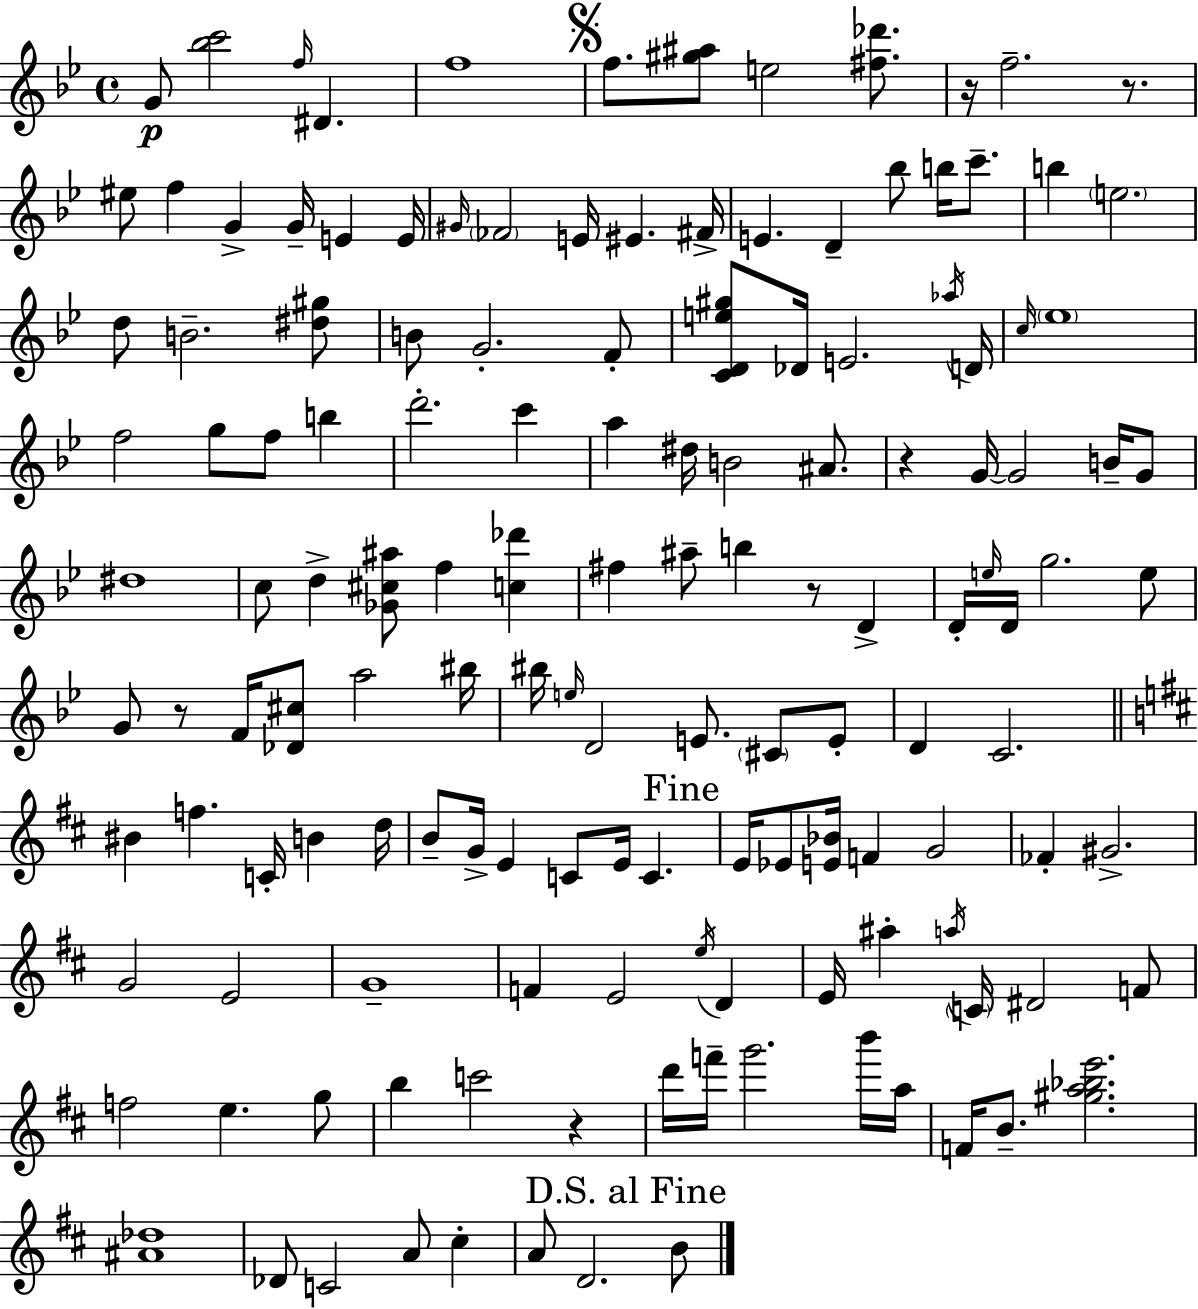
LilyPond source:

{
  \clef treble
  \time 4/4
  \defaultTimeSignature
  \key g \minor
  g'8\p <bes'' c'''>2 \grace { f''16 } dis'4. | f''1 | \mark \markup { \musicglyph "scripts.segno" } f''8. <gis'' ais''>8 e''2 <fis'' des'''>8. | r16 f''2.-- r8. | \break eis''8 f''4 g'4-> g'16-- e'4 e'16 | \grace { gis'16 } \parenthesize fes'2 e'16 eis'4. fis'16-> | e'4. d'4-- bes''8 b''16 c'''8.-- | b''4 \parenthesize e''2. | \break d''8 b'2.-- <dis'' gis''>8 | b'8 g'2.-. f'8-. | <c' d' e'' gis''>8 des'16 e'2. \acciaccatura { aes''16 } d'16 | \grace { c''16 } \parenthesize ees''1 | \break f''2 g''8 f''8 b''4 | d'''2.-. c'''4 | a''4 dis''16 b'2 ais'8. | r4 g'16~ g'2 b'16-- g'8 | \break dis''1 | c''8 d''4-> <ges' cis'' ais''>8 f''4 <c'' des'''>4 | fis''4 ais''8-- b''4 r8 d'4-> | d'16-. \grace { e''16 } d'16 g''2. e''8 | \break g'8 r8 f'16 <des' cis''>8 a''2 bis''16 | bis''16 \grace { e''16 } d'2 e'8. \parenthesize cis'8 e'8-. | d'4 c'2. | \bar "||" \break \key b \minor bis'4 f''4. c'16-. b'4 d''16 | b'8-- g'16-> e'4 c'8 e'16 c'4. | \once \override Score.RehearsalMark.break-visibility = #begin-of-line-invisible \once \override Score.RehearsalMark.self-alignment-X = #RIGHT \mark "Fine" e'16 ees'8 <e' bes'>16 f'4 g'2 | fes'4-. gis'2.-> | \break g'2 e'2 | g'1-- | f'4 e'2 \acciaccatura { e''16 } d'4 | e'16 ais''4-. \acciaccatura { a''16 } \parenthesize c'16 dis'2 f'8 | \break f''2 e''4. g''8 | b''4 c'''2 r4 | d'''16 f'''16-- g'''2. b'''16 a''16 | f'16 b'8.-- <gis'' a'' bes'' e'''>2. | \break <ais' des''>1 | des'8 c'2 a'8 cis''4-. | a'8 d'2. b'8 | \once \override Score.RehearsalMark.break-visibility = #begin-of-line-invisible \once \override Score.RehearsalMark.self-alignment-X = #RIGHT \mark "D.S. al Fine" \bar "|."
}